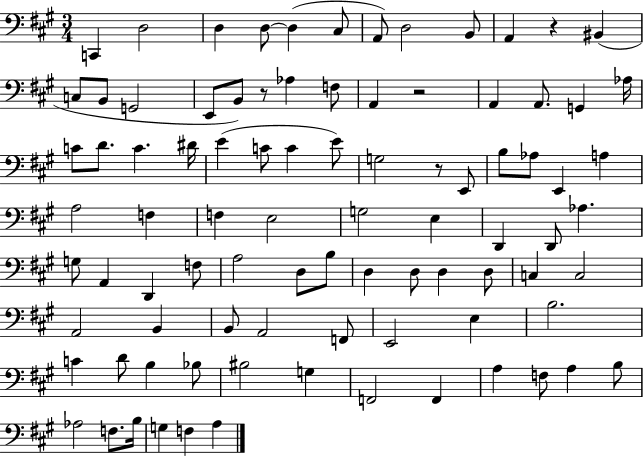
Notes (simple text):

C2/q D3/h D3/q D3/e D3/q C#3/e A2/e D3/h B2/e A2/q R/q B#2/q C3/e B2/e G2/h E2/e B2/e R/e Ab3/q F3/e A2/q R/h A2/q A2/e. G2/q Ab3/s C4/e D4/e. C4/q. D#4/s E4/q C4/e C4/q E4/e G3/h R/e E2/e B3/e Ab3/e E2/q A3/q A3/h F3/q F3/q E3/h G3/h E3/q D2/q D2/e Ab3/q. G3/e A2/q D2/q F3/e A3/h D3/e B3/e D3/q D3/e D3/q D3/e C3/q C3/h A2/h B2/q B2/e A2/h F2/e E2/h E3/q B3/h. C4/q D4/e B3/q Bb3/e B#3/h G3/q F2/h F2/q A3/q F3/e A3/q B3/e Ab3/h F3/e. B3/s G3/q F3/q A3/q